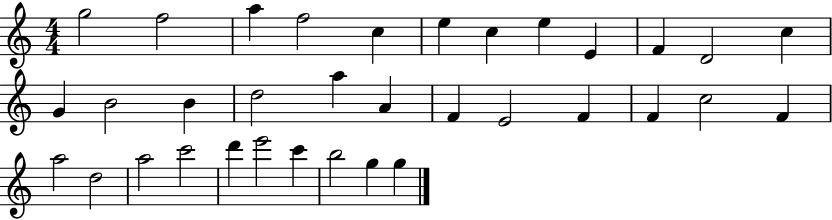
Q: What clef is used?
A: treble